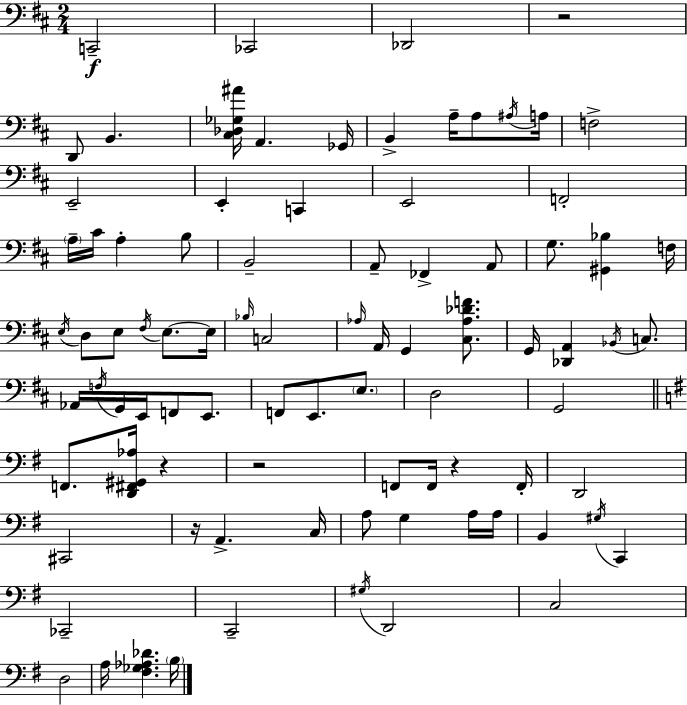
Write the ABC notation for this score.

X:1
T:
M:2/4
L:1/8
K:D clef=bass
!f!!tenuto!=C,,4 | _C,,4 | _D,,4 | z4 |
D,, B,,3 | [C,_D,_G,^A]/2 =A,,3 _G,,/2 | !accent!B,,2 !tenuto!A,/2 A, {/^A,/2} =A,/2 | !accent!=F,4 |
!tenuto!E,,4 | .E,,2 =C,,2 | E,,4 | .=F,,4 |
!tenuto!A,/2 C/2 .A,2 B, | !tenuto!B,,4 | !tenuto!A,, !accent!_F,,2 A,, | G,3/2 [^G,,_B,]2 =F,/2 |
{/E,/2} D, E, {/F,/2} E,3/2- E,/2 | {_B,/2} =C,4 | {_A,/2} =A,,/2 G,,2 [C,_A,_D=F]3/2 | G,,/2 [_D,,A,,]2 {/_B,,/2} =C,3/2 |
_A,,/2 {/=F,/2} G,,/2 E,,/2 =F,, E,,3/2 | =F,, E,,3/2 E,3/2 | D,4 | G,,4 ||
K:G clef=bass
=F,,3/2 [D,,^F,,^G,,_A,]/2 z2 | z4 | =F,, =F,,/2 z2 .=F,,/2 | D,,4 |
^C,,4 | z/2 !accent!A,,3 C,/2 | A, G,2 A,/2 A,/2 | B,,2 {/^G,/2} C,,2 |
!tenuto!_C,,4 | !tenuto!C,,4 | {/^G,/2} D,,4 | C,4 |
D,4 | A,/2 [F,_G,_A,_D]3 B,/2 |]